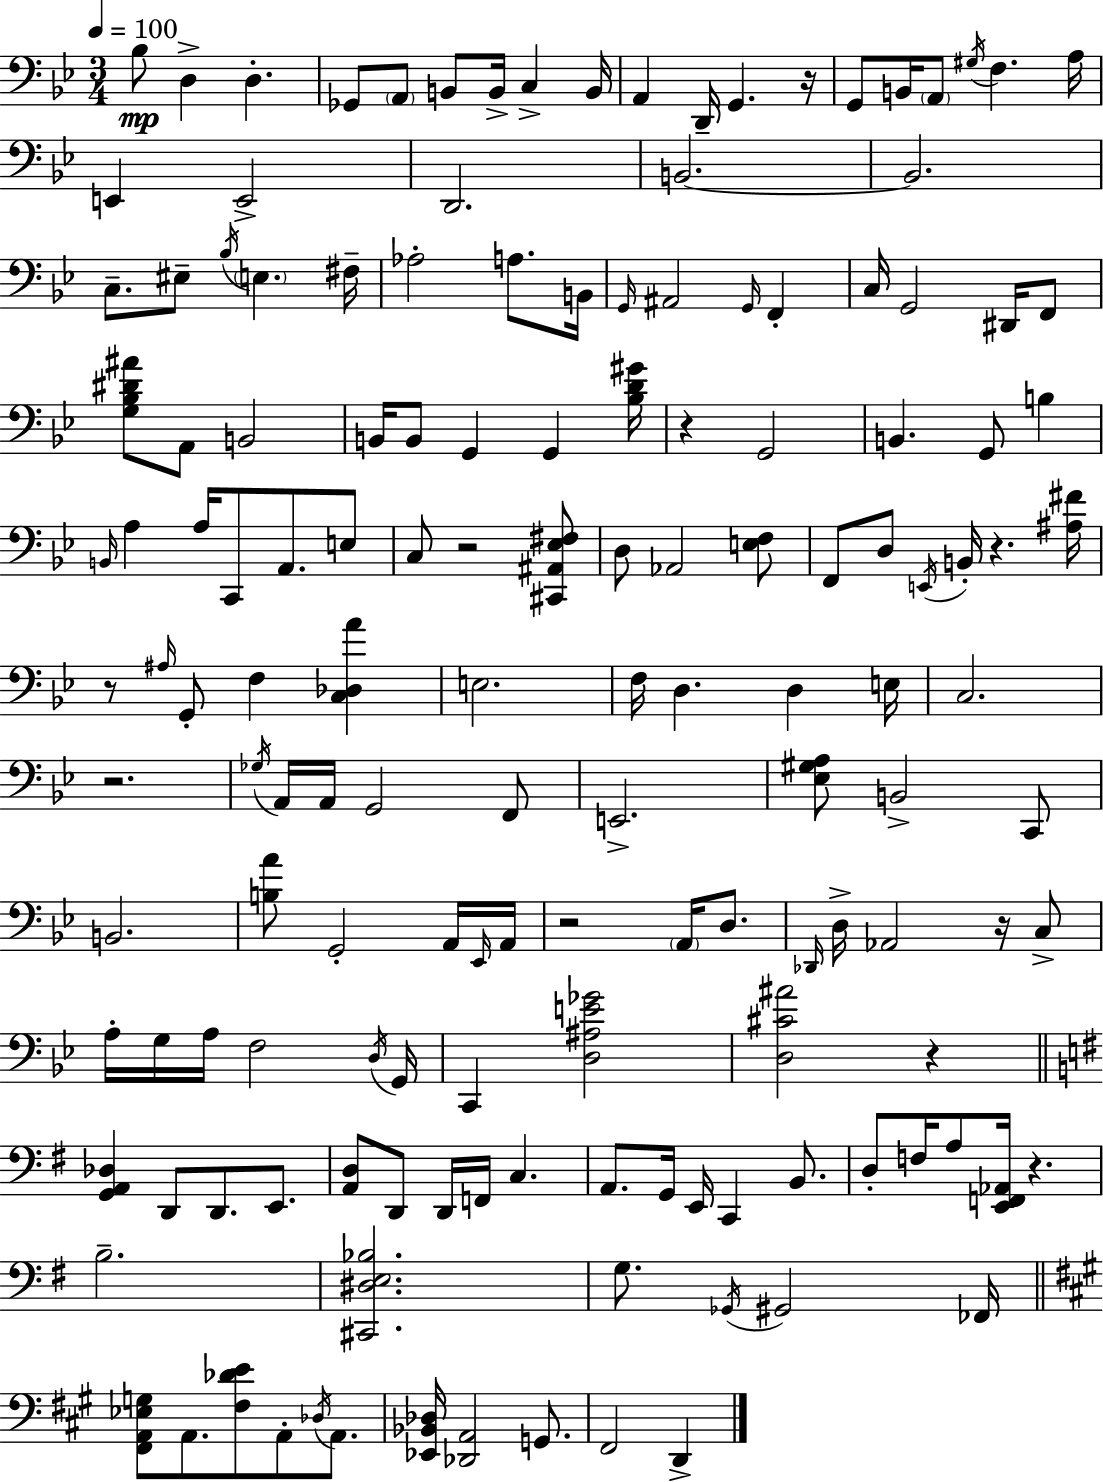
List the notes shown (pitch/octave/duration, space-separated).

Bb3/e D3/q D3/q. Gb2/e A2/e B2/e B2/s C3/q B2/s A2/q D2/s G2/q. R/s G2/e B2/s A2/e {G#3/s} F3/q. A3/s E2/q E2/h D2/h. B2/h. B2/h. C3/e. E#3/e {Bb3/s} E3/q. F#3/s Ab3/h A3/e. B2/s {G2/s} A#2/h {G2/s} F2/q C3/s G2/h D#2/s F2/e [G3,Bb3,D#4,A#4]/e A2/e B2/h B2/s B2/e G2/q G2/q [Bb3,D4,G#4]/s R/q G2/h B2/q. G2/e B3/q {B2/s} A3/q A3/s C2/e A2/e. E3/e C3/e R/h [C#2,A#2,Eb3,F#3]/e D3/e Ab2/h [E3,F3]/e F2/e D3/e {E2/s} B2/s R/q. [A#3,F#4]/s R/e {A#3/s} G2/e F3/q [C3,Db3,A4]/q E3/h. F3/s D3/q. D3/q E3/s C3/h. R/h. {Gb3/s} A2/s A2/s G2/h F2/e E2/h. [Eb3,G#3,A3]/e B2/h C2/e B2/h. [B3,A4]/e G2/h A2/s {Eb2/s} A2/s R/h A2/s D3/e. {Db2/s} D3/s Ab2/h R/s C3/e A3/s G3/s A3/s F3/h {D3/s} G2/s C2/q [D3,A#3,E4,Gb4]/h [D3,C#4,A#4]/h R/q [G2,A2,Db3]/q D2/e D2/e. E2/e. [A2,D3]/e D2/e D2/s F2/s C3/q. A2/e. G2/s E2/s C2/q B2/e. D3/e F3/s A3/e [E2,F2,Ab2]/s R/q. B3/h. [C#2,D#3,E3,Bb3]/h. G3/e. {Gb2/s} G#2/h Fb2/s [F#2,A2,Eb3,G3]/e A2/e. [F#3,Db4,E4]/e A2/e {Db3/s} A2/e. [Eb2,Bb2,Db3]/s [Db2,A2]/h G2/e. F#2/h D2/q